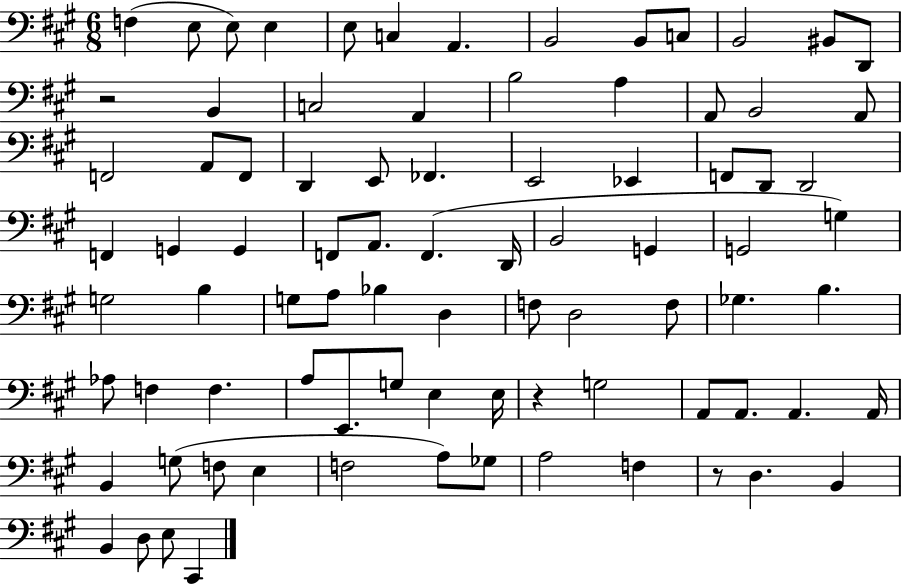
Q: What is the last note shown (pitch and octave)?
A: C#2